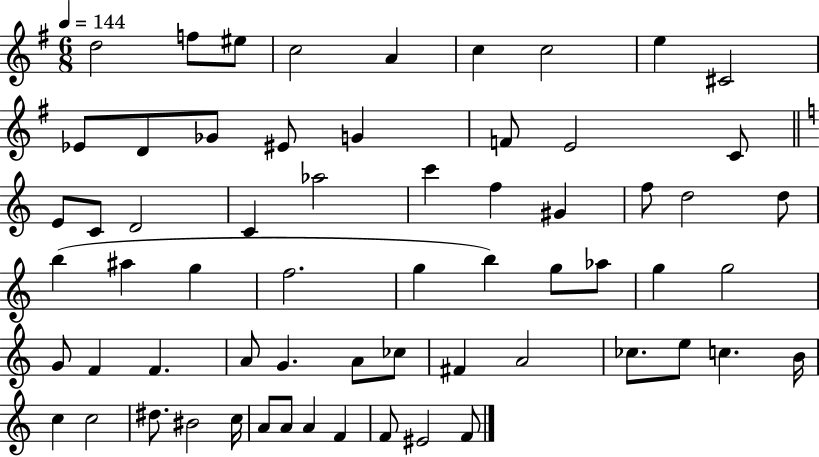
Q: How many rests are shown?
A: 0